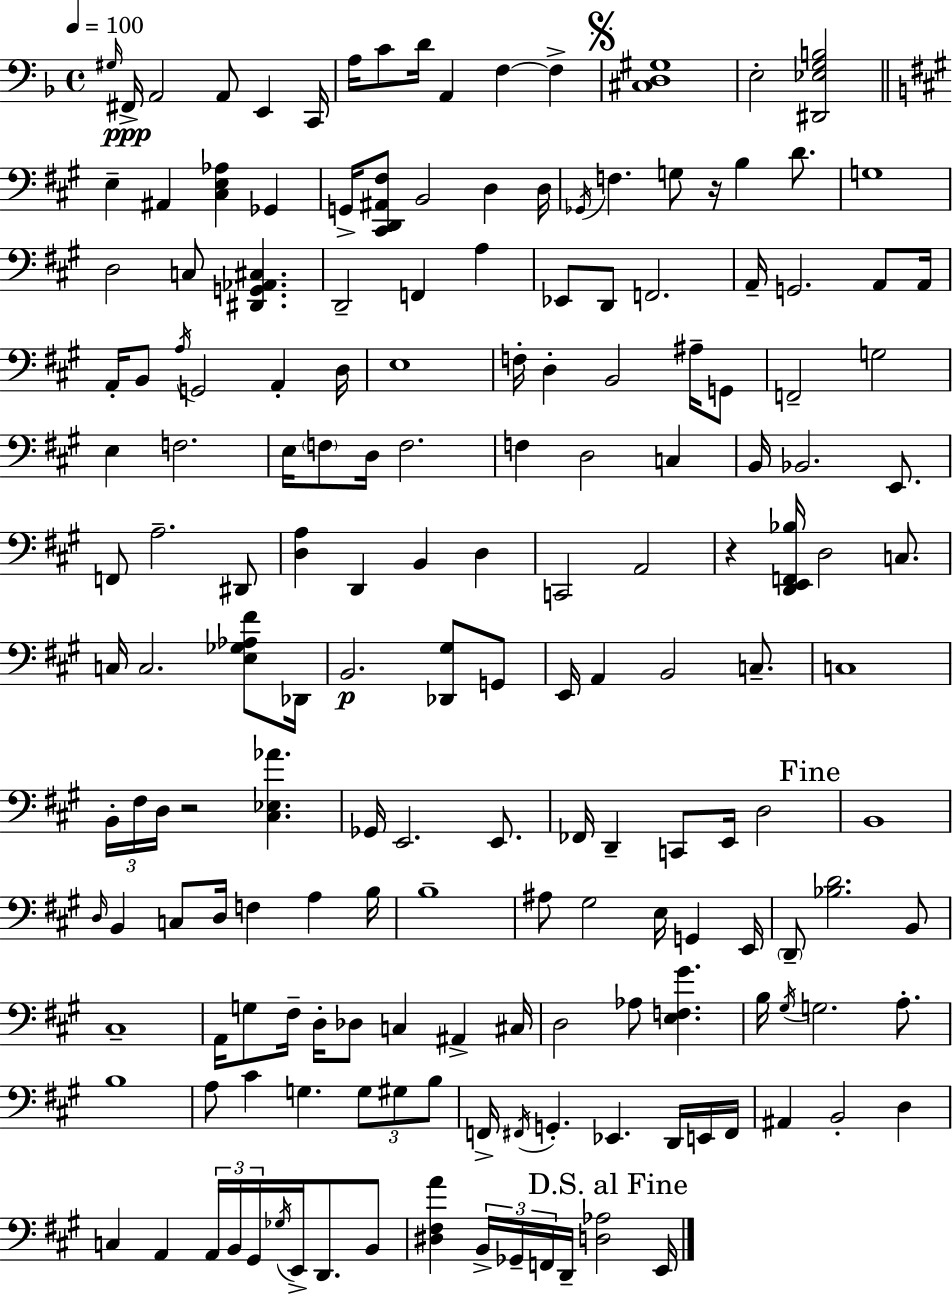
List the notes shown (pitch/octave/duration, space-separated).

{G#3/s} F#2/s A2/h A2/e E2/q C2/s A3/s C4/e D4/s A2/q F3/q F3/q [C#3,D3,G#3]/w E3/h [D#2,Eb3,G3,B3]/h E3/q A#2/q [C#3,E3,Ab3]/q Gb2/q G2/s [C#2,D2,A#2,F#3]/e B2/h D3/q D3/s {Gb2/s} F3/q. G3/e R/s B3/q D4/e. G3/w D3/h C3/e [D#2,G2,Ab2,C#3]/q. D2/h F2/q A3/q Eb2/e D2/e F2/h. A2/s G2/h. A2/e A2/s A2/s B2/e {A3/s} G2/h A2/q D3/s E3/w F3/s D3/q B2/h A#3/s G2/e F2/h G3/h E3/q F3/h. E3/s F3/e D3/s F3/h. F3/q D3/h C3/q B2/s Bb2/h. E2/e. F2/e A3/h. D#2/e [D3,A3]/q D2/q B2/q D3/q C2/h A2/h R/q [D2,E2,F2,Bb3]/s D3/h C3/e. C3/s C3/h. [E3,Gb3,Ab3,F#4]/e Db2/s B2/h. [Db2,G#3]/e G2/e E2/s A2/q B2/h C3/e. C3/w 3(B2/s F#3/s D3/s) R/h [C#3,Eb3,Ab4]/q. Gb2/s E2/h. E2/e. Fb2/s D2/q C2/e E2/s D3/h B2/w {D3/s} B2/q C3/e D3/s F3/q A3/q B3/s B3/w A#3/e G#3/h E3/s G2/q E2/s D2/e [Bb3,D4]/h. B2/e C#3/w A2/s G3/e F#3/s D3/s Db3/e C3/q A#2/q C#3/s D3/h Ab3/e [E3,F3,G#4]/q. B3/s {G#3/s} G3/h. A3/e. B3/w A3/e C#4/q G3/q. 3(G3/e G#3/e B3/e) F2/s {F#2/s} G2/q. Eb2/q. D2/s E2/s F#2/s A#2/q B2/h D3/q C3/q A2/q 3(A2/s B2/s G#2/s) {Gb3/s} E2/s D2/e. B2/e [D#3,F#3,A4]/q 3(B2/s Gb2/s F2/s) D2/s [D3,Ab3]/h E2/s